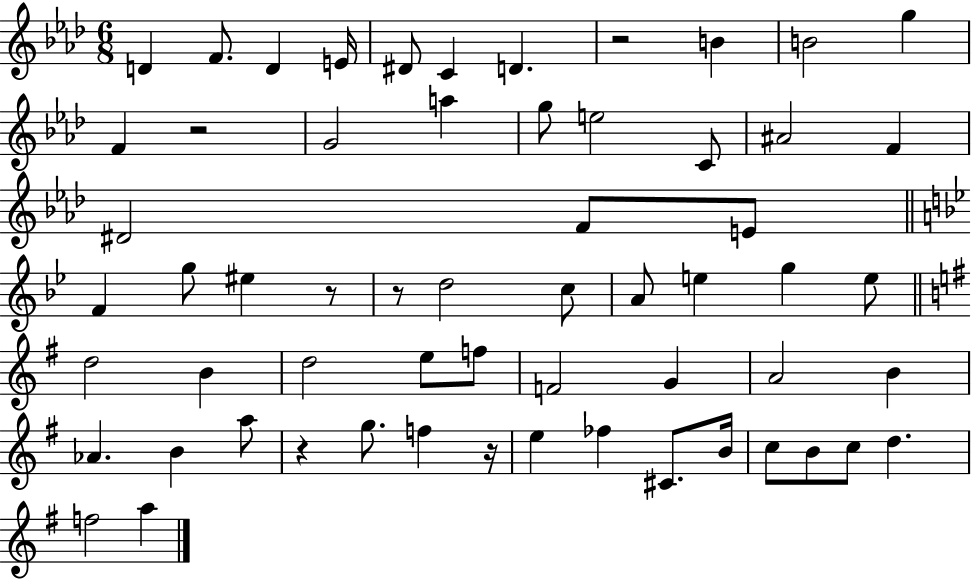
D4/q F4/e. D4/q E4/s D#4/e C4/q D4/q. R/h B4/q B4/h G5/q F4/q R/h G4/h A5/q G5/e E5/h C4/e A#4/h F4/q D#4/h F4/e E4/e F4/q G5/e E#5/q R/e R/e D5/h C5/e A4/e E5/q G5/q E5/e D5/h B4/q D5/h E5/e F5/e F4/h G4/q A4/h B4/q Ab4/q. B4/q A5/e R/q G5/e. F5/q R/s E5/q Fb5/q C#4/e. B4/s C5/e B4/e C5/e D5/q. F5/h A5/q